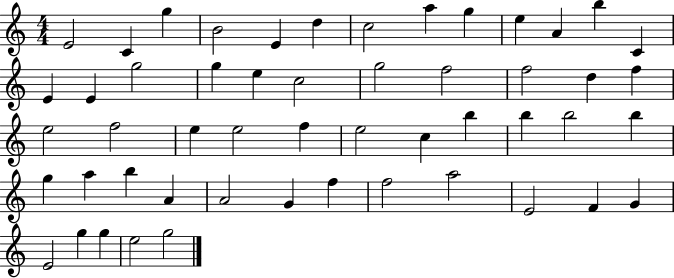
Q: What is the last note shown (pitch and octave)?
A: G5